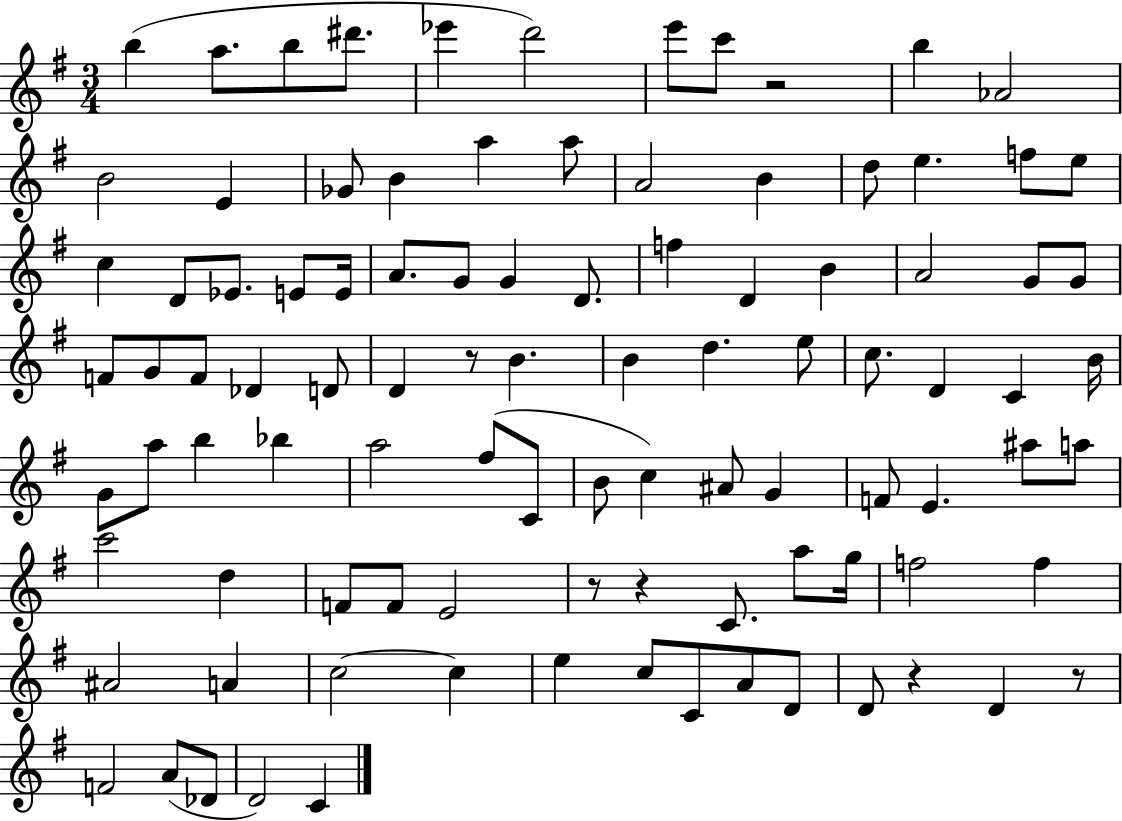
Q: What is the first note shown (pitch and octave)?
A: B5